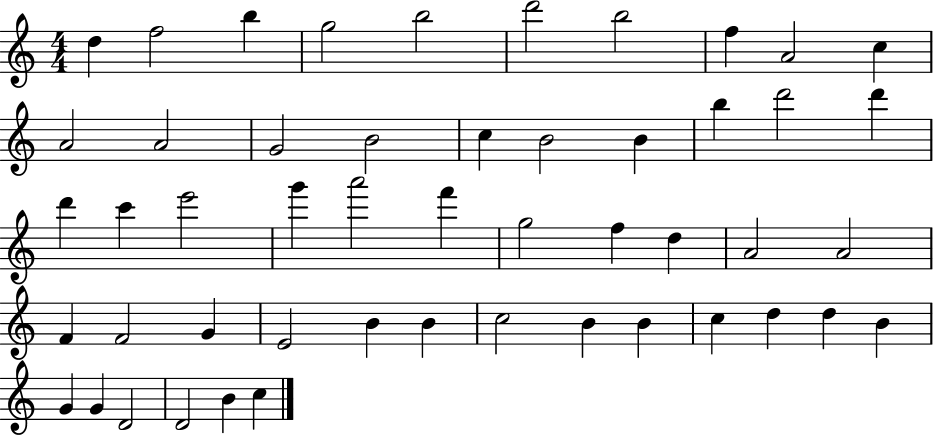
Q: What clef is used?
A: treble